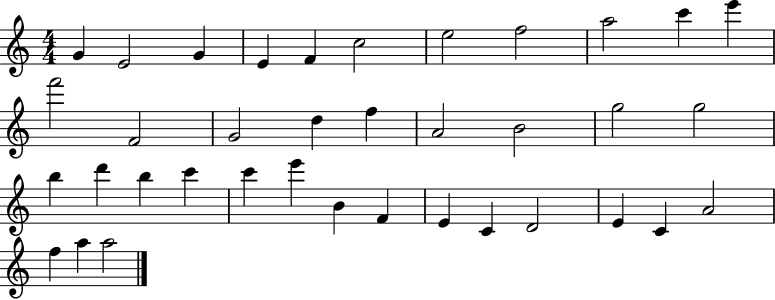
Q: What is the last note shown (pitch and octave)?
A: A5